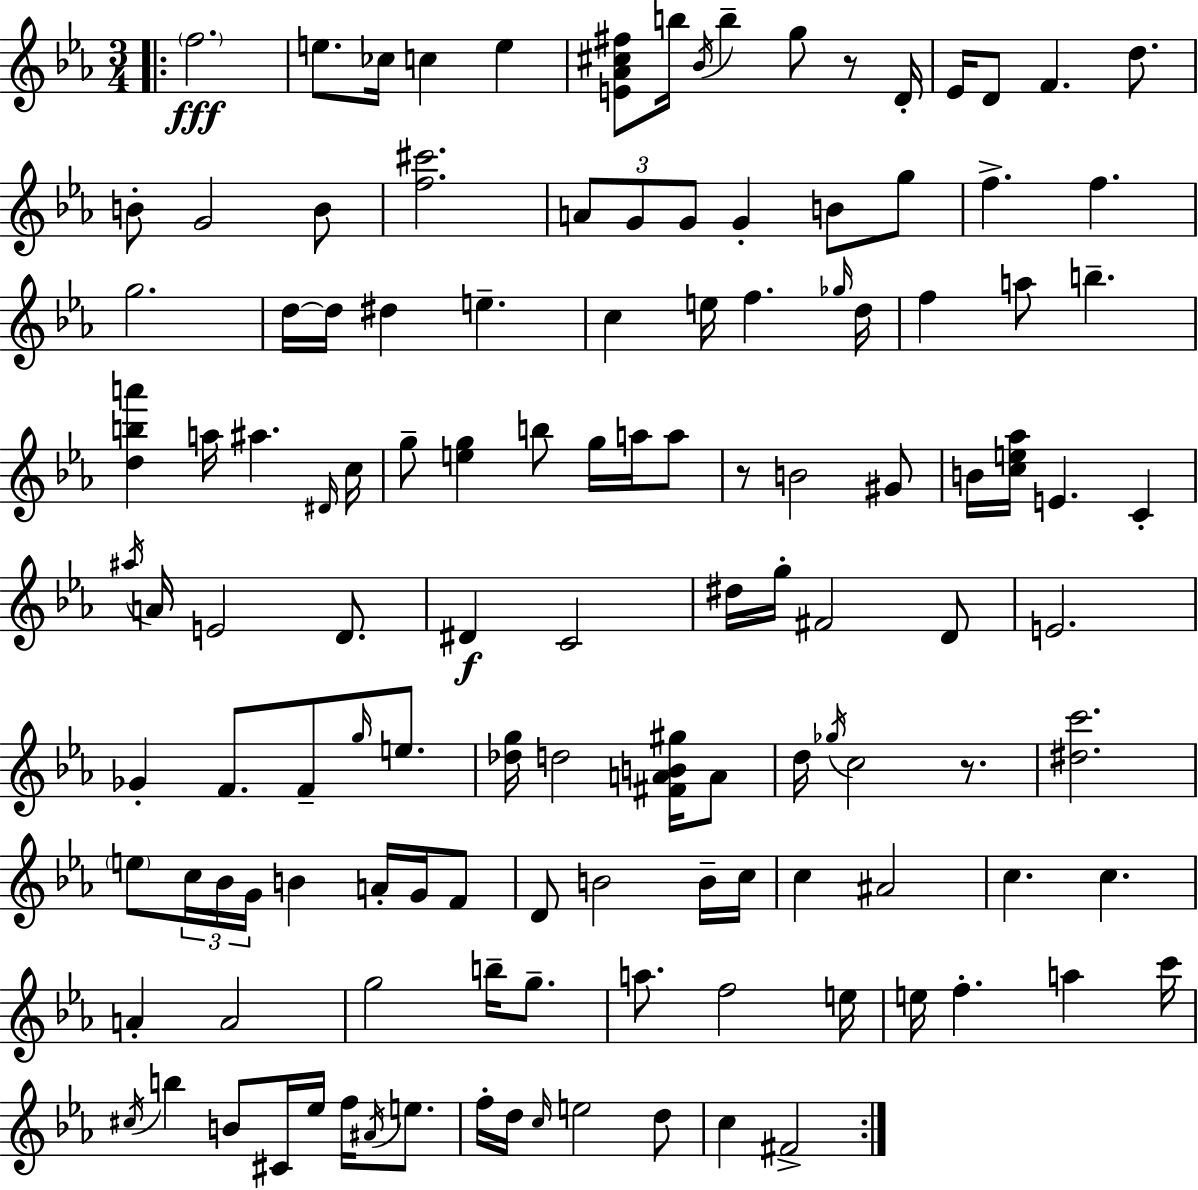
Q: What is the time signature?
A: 3/4